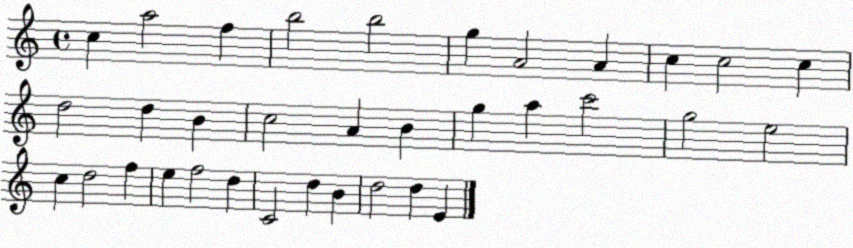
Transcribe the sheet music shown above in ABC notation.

X:1
T:
M:C
L:1/8
K:C
c2 a4 f2 | b4 b4 | g2 A4 A2 | c2 c4 c2 |
d4 d2 B2 | c4 A2 B2 | g2 a2 c'4 | g4 e4 |
c2 d4 f2 | e2 f4 d2 | C4 d2 B2 | d4 d2 E2 |]